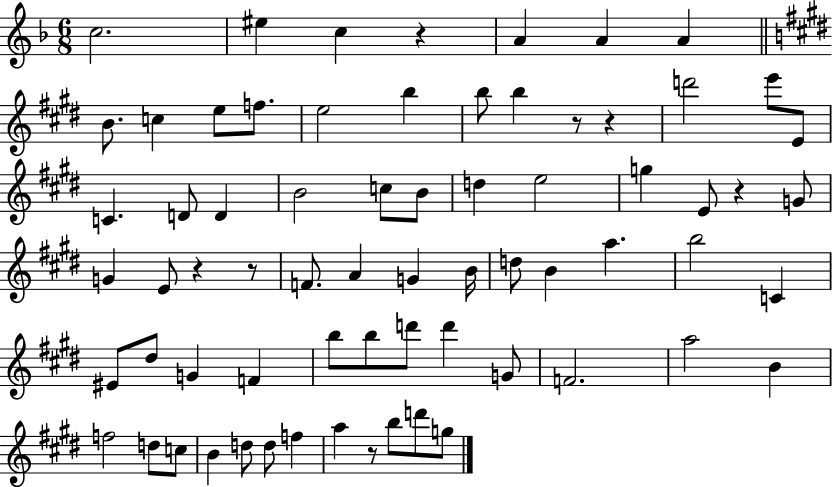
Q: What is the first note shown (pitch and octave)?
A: C5